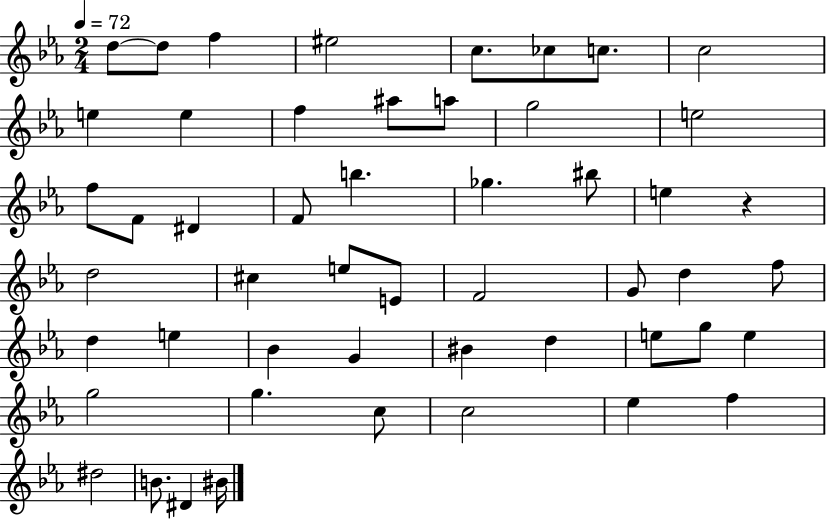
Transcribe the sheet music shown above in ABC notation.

X:1
T:
M:2/4
L:1/8
Q:1/4=72
K:Eb
d- d f2 | ^e4 | c3/2 _c =c3/2 | c4 |
=e2 =e2 | f2 ^a =a | g4 | =e4 |
f F ^D2 | F =b3 | _g3 ^b | =e2 z2 |
d4 | ^c2 =e =E | F4 | G d2 f |
d2 =e2 | B2 G2 | ^B2 d2 | =e g =e2 |
g4 | g3 c | c4 | e2 f2 |
^d4 | =B3/2 ^D2 ^B/2 |]